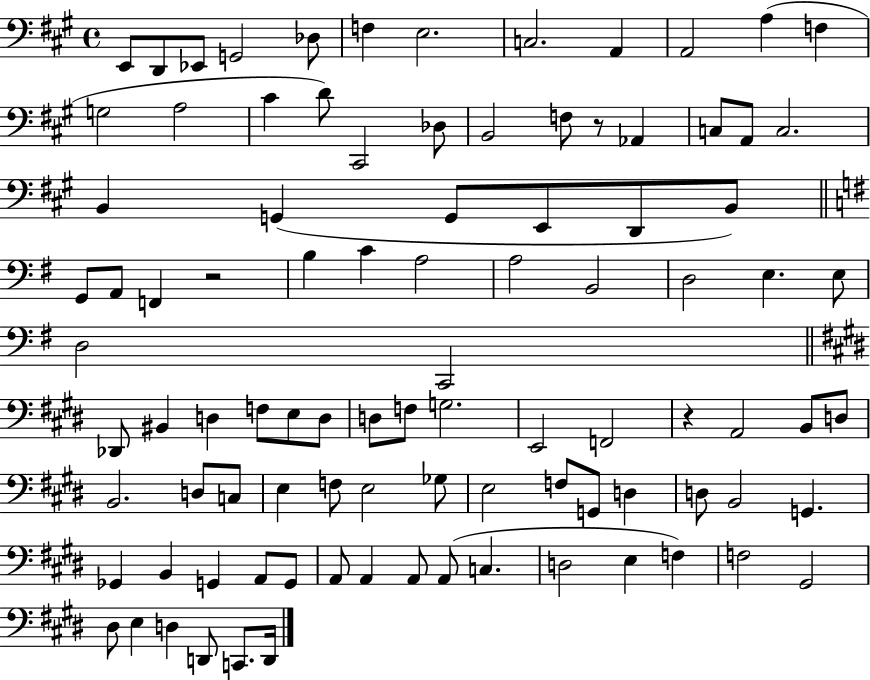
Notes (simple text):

E2/e D2/e Eb2/e G2/h Db3/e F3/q E3/h. C3/h. A2/q A2/h A3/q F3/q G3/h A3/h C#4/q D4/e C#2/h Db3/e B2/h F3/e R/e Ab2/q C3/e A2/e C3/h. B2/q G2/q G2/e E2/e D2/e B2/e G2/e A2/e F2/q R/h B3/q C4/q A3/h A3/h B2/h D3/h E3/q. E3/e D3/h C2/h Db2/e B#2/q D3/q F3/e E3/e D3/e D3/e F3/e G3/h. E2/h F2/h R/q A2/h B2/e D3/e B2/h. D3/e C3/e E3/q F3/e E3/h Gb3/e E3/h F3/e G2/e D3/q D3/e B2/h G2/q. Gb2/q B2/q G2/q A2/e G2/e A2/e A2/q A2/e A2/e C3/q. D3/h E3/q F3/q F3/h G#2/h D#3/e E3/q D3/q D2/e C2/e. D2/s